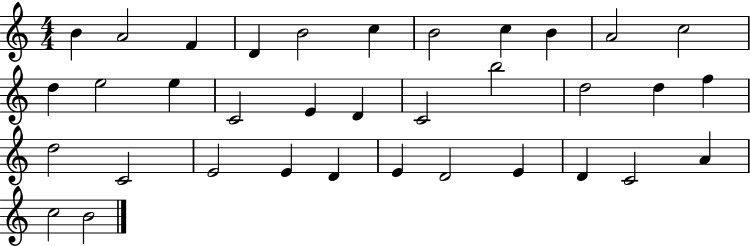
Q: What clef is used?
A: treble